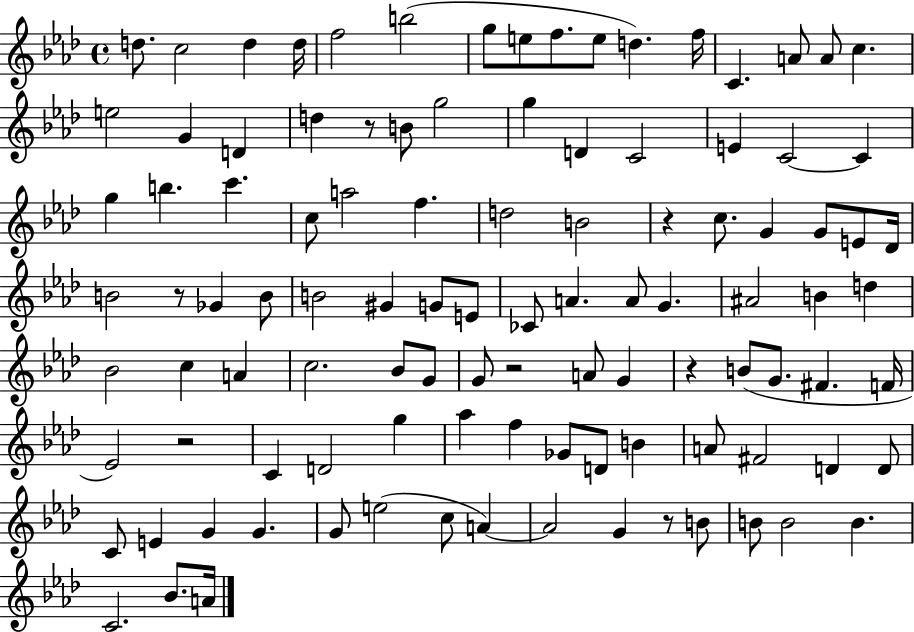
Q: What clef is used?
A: treble